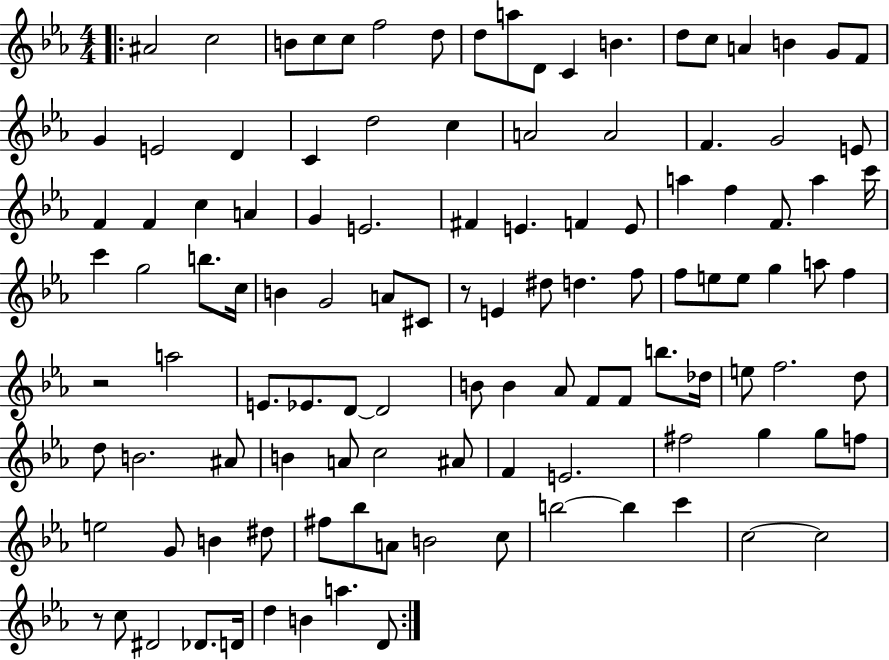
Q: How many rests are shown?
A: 3